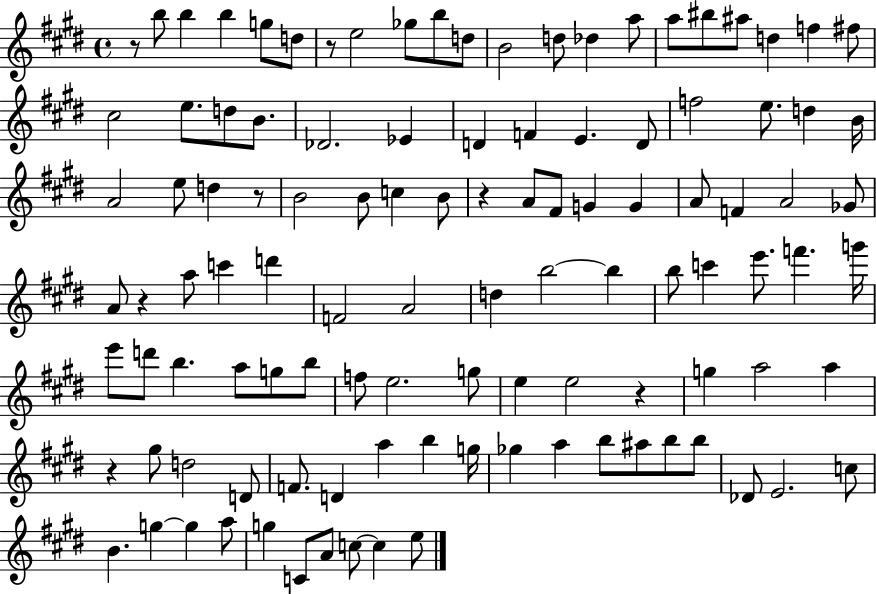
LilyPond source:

{
  \clef treble
  \time 4/4
  \defaultTimeSignature
  \key e \major
  r8 b''8 b''4 b''4 g''8 d''8 | r8 e''2 ges''8 b''8 d''8 | b'2 d''8 des''4 a''8 | a''8 bis''8 ais''8 d''4 f''4 fis''8 | \break cis''2 e''8. d''8 b'8. | des'2. ees'4 | d'4 f'4 e'4. d'8 | f''2 e''8. d''4 b'16 | \break a'2 e''8 d''4 r8 | b'2 b'8 c''4 b'8 | r4 a'8 fis'8 g'4 g'4 | a'8 f'4 a'2 ges'8 | \break a'8 r4 a''8 c'''4 d'''4 | f'2 a'2 | d''4 b''2~ b''4 | b''8 c'''4 e'''8. f'''4. g'''16 | \break e'''8 d'''8 b''4. a''8 g''8 b''8 | f''8 e''2. g''8 | e''4 e''2 r4 | g''4 a''2 a''4 | \break r4 gis''8 d''2 d'8 | f'8. d'4 a''4 b''4 g''16 | ges''4 a''4 b''8 ais''8 b''8 b''8 | des'8 e'2. c''8 | \break b'4. g''4~ g''4 a''8 | g''4 c'8 a'8 c''8~ c''4 e''8 | \bar "|."
}